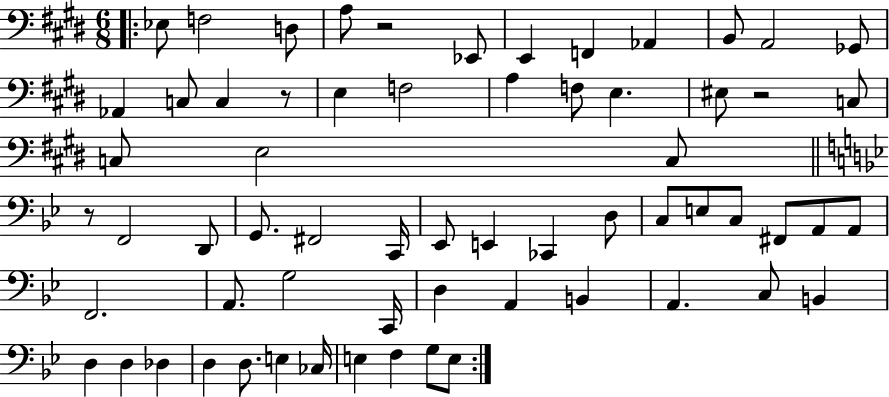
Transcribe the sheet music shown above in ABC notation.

X:1
T:
M:6/8
L:1/8
K:E clef=bass
|: _E, =F,4 =D, | A, z4 _E,, | E,,2 =F,,2 _A,,2 | B,, A,,4 _G,, |
_A,,2 =C, =C,2 z | E,2 =F,4 | A,2 =F, E,3 | ^E, z4 =C, |
=C, E,4 =C, ||
K:Gm clef=bass
z F,,4 D,, | G,,3/2 ^F,,4 C,,/2 | E,, =E,,2 _C,,2 D, | C, =E, C, ^F,, A,, A,, |
F,,6 | A,,3/2 G,4 C,,/2 | D,2 A,,2 =B,,2 | A,,3 C, =B,,2 |
D,2 D,2 _D,2 | D,2 D,3/2 =E,2 _C,/2 | =E,2 F,2 G, =E, :|